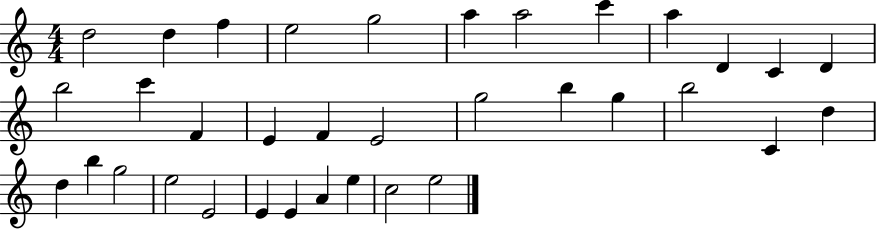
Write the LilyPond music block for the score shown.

{
  \clef treble
  \numericTimeSignature
  \time 4/4
  \key c \major
  d''2 d''4 f''4 | e''2 g''2 | a''4 a''2 c'''4 | a''4 d'4 c'4 d'4 | \break b''2 c'''4 f'4 | e'4 f'4 e'2 | g''2 b''4 g''4 | b''2 c'4 d''4 | \break d''4 b''4 g''2 | e''2 e'2 | e'4 e'4 a'4 e''4 | c''2 e''2 | \break \bar "|."
}